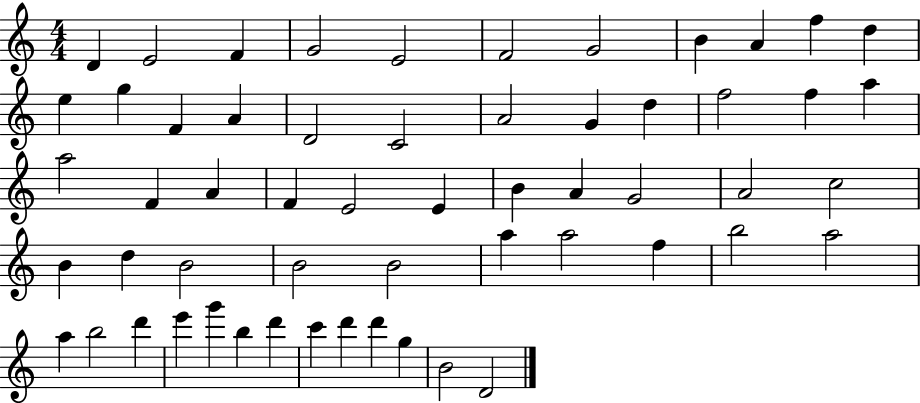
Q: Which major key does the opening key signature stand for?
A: C major